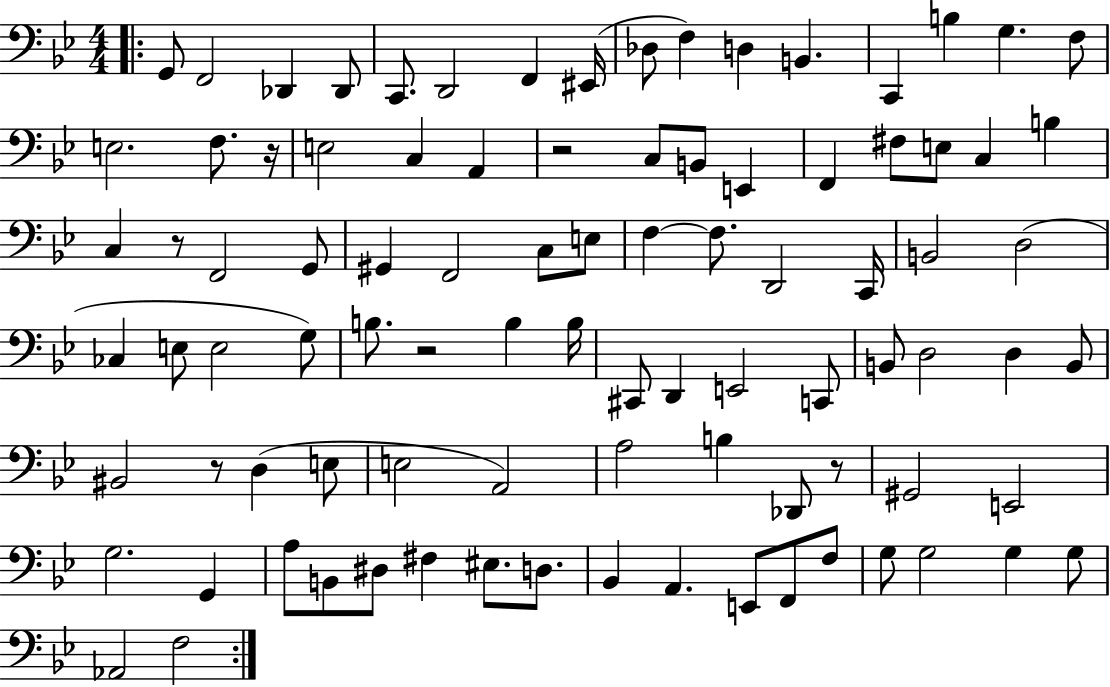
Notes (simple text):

G2/e F2/h Db2/q Db2/e C2/e. D2/h F2/q E#2/s Db3/e F3/q D3/q B2/q. C2/q B3/q G3/q. F3/e E3/h. F3/e. R/s E3/h C3/q A2/q R/h C3/e B2/e E2/q F2/q F#3/e E3/e C3/q B3/q C3/q R/e F2/h G2/e G#2/q F2/h C3/e E3/e F3/q F3/e. D2/h C2/s B2/h D3/h Cb3/q E3/e E3/h G3/e B3/e. R/h B3/q B3/s C#2/e D2/q E2/h C2/e B2/e D3/h D3/q B2/e B#2/h R/e D3/q E3/e E3/h A2/h A3/h B3/q Db2/e R/e G#2/h E2/h G3/h. G2/q A3/e B2/e D#3/e F#3/q E#3/e. D3/e. Bb2/q A2/q. E2/e F2/e F3/e G3/e G3/h G3/q G3/e Ab2/h F3/h